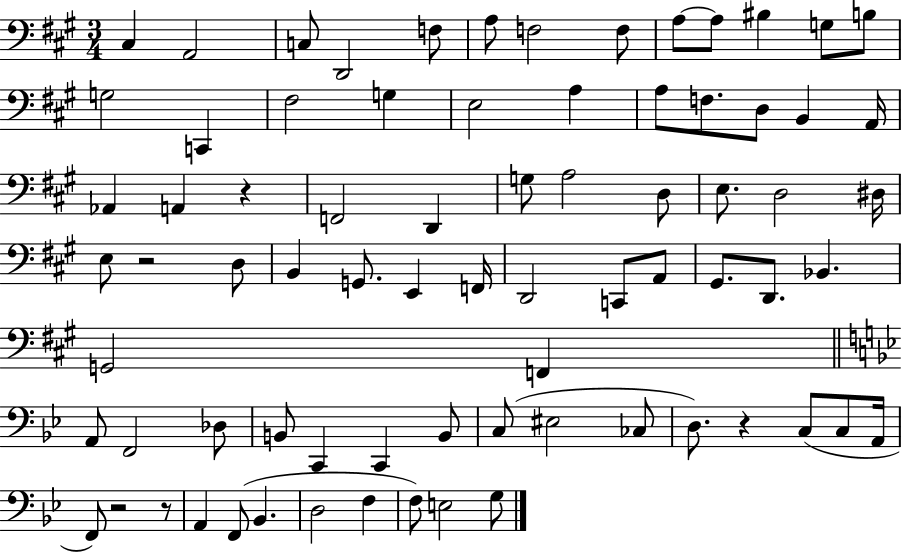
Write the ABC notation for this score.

X:1
T:
M:3/4
L:1/8
K:A clef=bass
C,2 A,,4 | =C, D,,4 =F, | A, =F,4 =F, | A,- A, ^B,2 =G, =B, |
=G,4 =C,,2 | F,4 =G,2 | E,4 A,2 | A, =F,3/2 D, B,,2 A,,/2 |
_A,,2 =A,,2 z2 | =F,,4 D,,2 | =G, A,4 D, | E,3/2 D,4 ^D,/2 |
E, z4 D, | B,,2 =G,,3/2 E,,2 =F,,/2 | D,,4 =C,, A,, | G,,3/2 D,,3/2 _B,,3 |
=G,,4 =F,,2 ||
K:Bb clef=bass
A,, F,,4 _D, | =B,, C,,2 C,,2 =B,, | (C, ^E,4 _C, | D,3/2) z2 (C, C, A,,/2 |
F,,) z4 z | A,,2 (F,, B,,3 | D,4 F,2 | F,) =E,4 G, |]